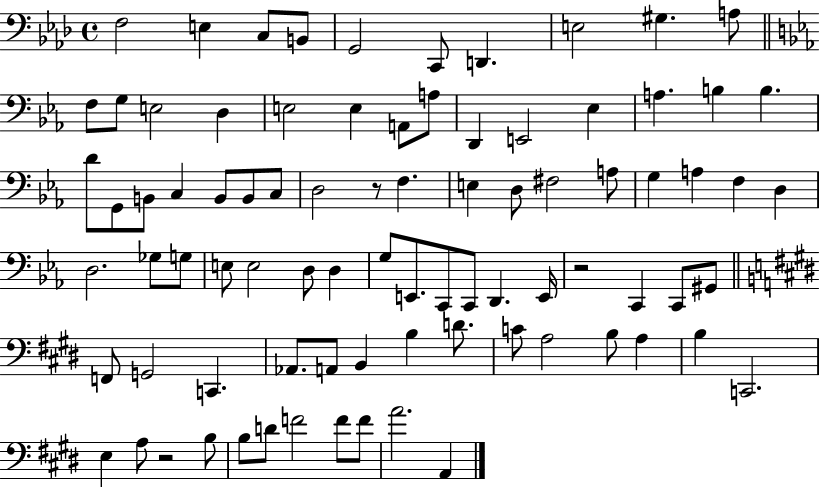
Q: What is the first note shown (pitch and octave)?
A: F3